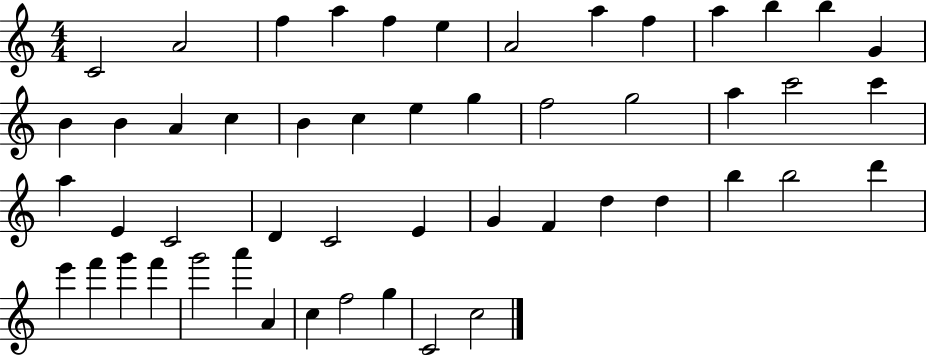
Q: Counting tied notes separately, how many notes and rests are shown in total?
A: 51